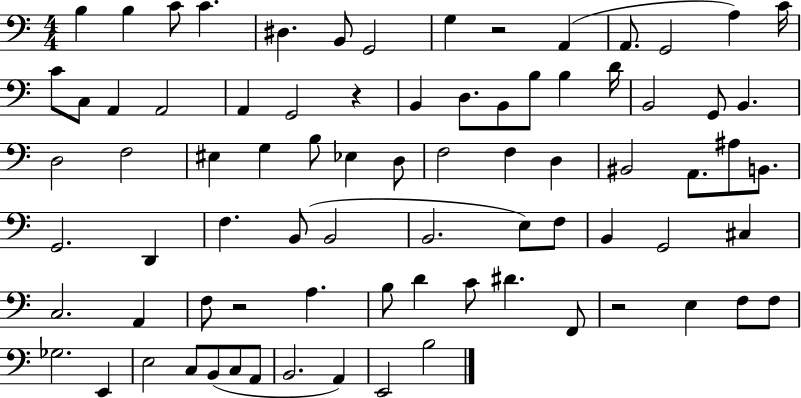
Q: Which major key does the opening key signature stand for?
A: C major